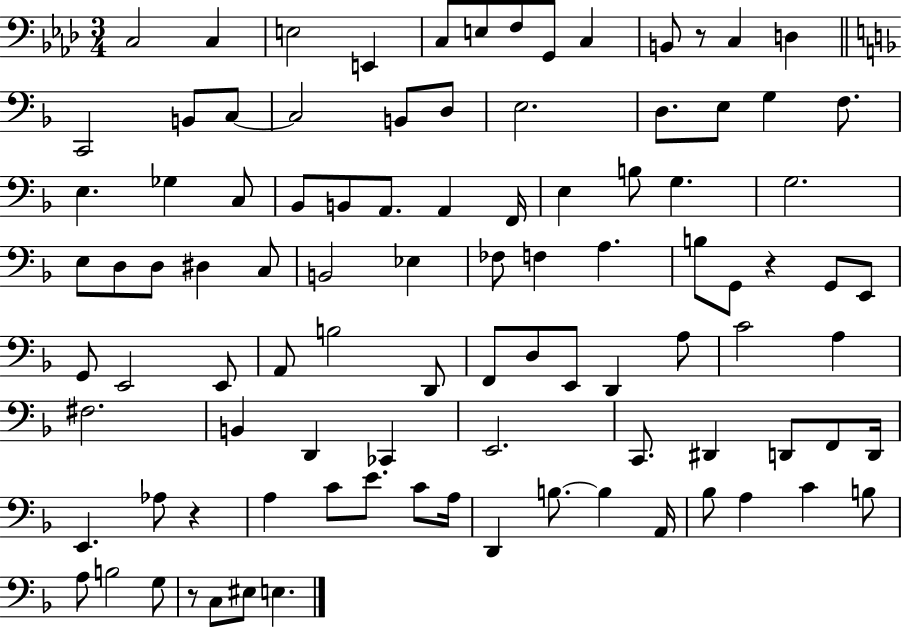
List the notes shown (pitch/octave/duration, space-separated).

C3/h C3/q E3/h E2/q C3/e E3/e F3/e G2/e C3/q B2/e R/e C3/q D3/q C2/h B2/e C3/e C3/h B2/e D3/e E3/h. D3/e. E3/e G3/q F3/e. E3/q. Gb3/q C3/e Bb2/e B2/e A2/e. A2/q F2/s E3/q B3/e G3/q. G3/h. E3/e D3/e D3/e D#3/q C3/e B2/h Eb3/q Fb3/e F3/q A3/q. B3/e G2/e R/q G2/e E2/e G2/e E2/h E2/e A2/e B3/h D2/e F2/e D3/e E2/e D2/q A3/e C4/h A3/q F#3/h. B2/q D2/q Cb2/q E2/h. C2/e. D#2/q D2/e F2/e D2/s E2/q. Ab3/e R/q A3/q C4/e E4/e. C4/e A3/s D2/q B3/e. B3/q A2/s Bb3/e A3/q C4/q B3/e A3/e B3/h G3/e R/e C3/e E#3/e E3/q.